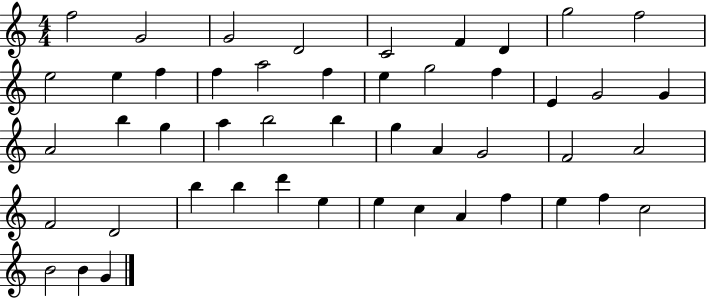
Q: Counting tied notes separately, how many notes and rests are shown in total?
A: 48